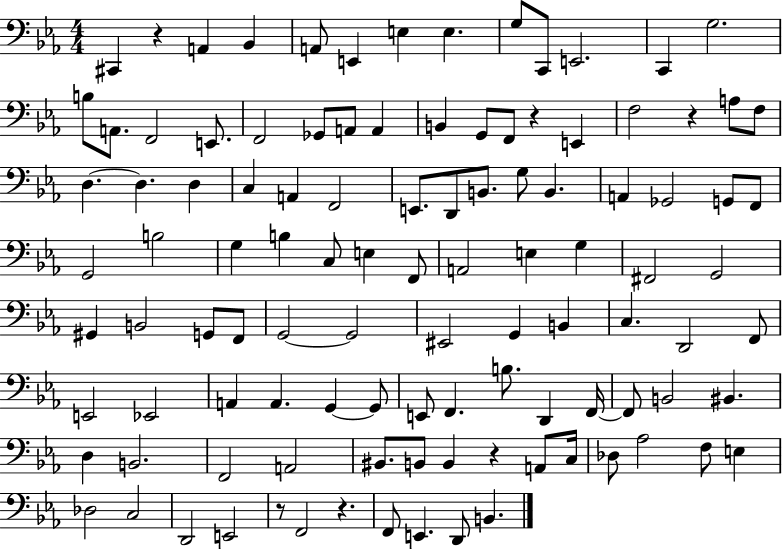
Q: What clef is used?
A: bass